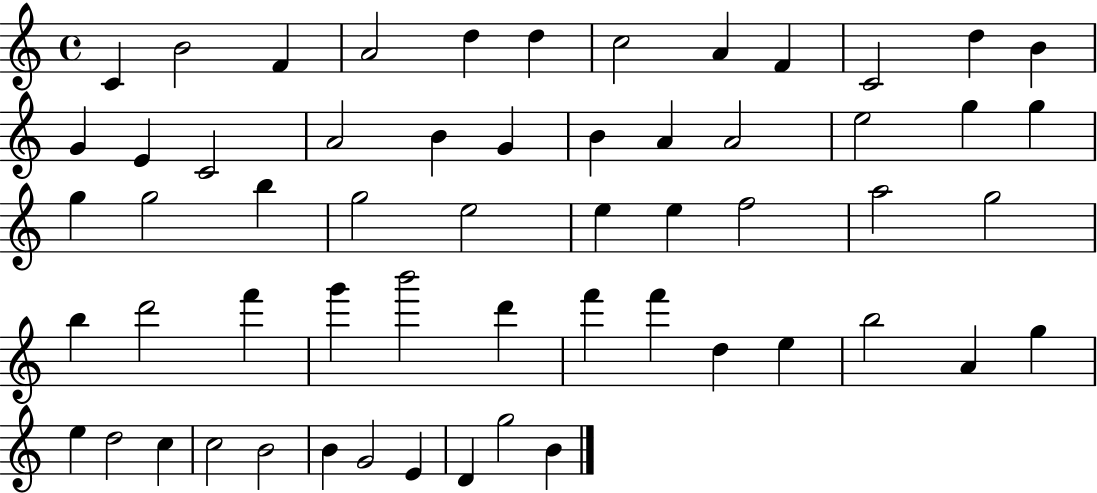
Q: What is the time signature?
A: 4/4